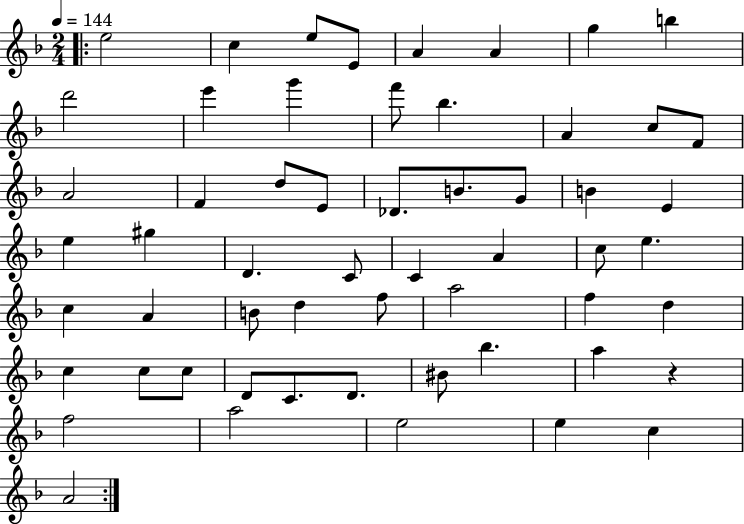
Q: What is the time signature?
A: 2/4